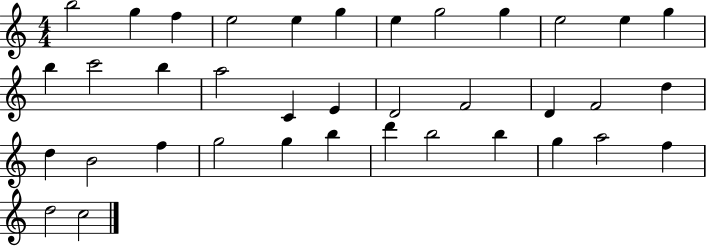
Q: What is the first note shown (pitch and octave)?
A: B5